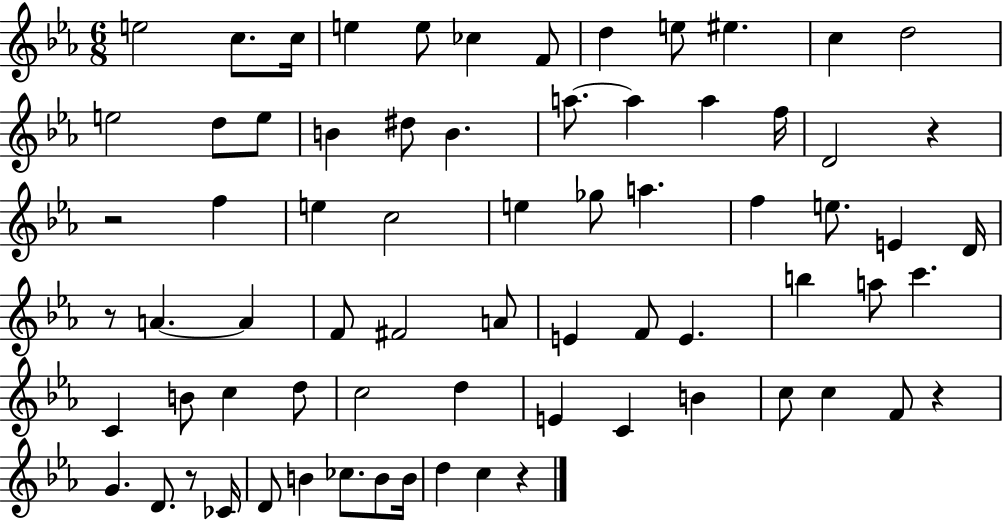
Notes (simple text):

E5/h C5/e. C5/s E5/q E5/e Cb5/q F4/e D5/q E5/e E#5/q. C5/q D5/h E5/h D5/e E5/e B4/q D#5/e B4/q. A5/e. A5/q A5/q F5/s D4/h R/q R/h F5/q E5/q C5/h E5/q Gb5/e A5/q. F5/q E5/e. E4/q D4/s R/e A4/q. A4/q F4/e F#4/h A4/e E4/q F4/e E4/q. B5/q A5/e C6/q. C4/q B4/e C5/q D5/e C5/h D5/q E4/q C4/q B4/q C5/e C5/q F4/e R/q G4/q. D4/e. R/e Cb4/s D4/e B4/q Cb5/e. B4/e B4/s D5/q C5/q R/q